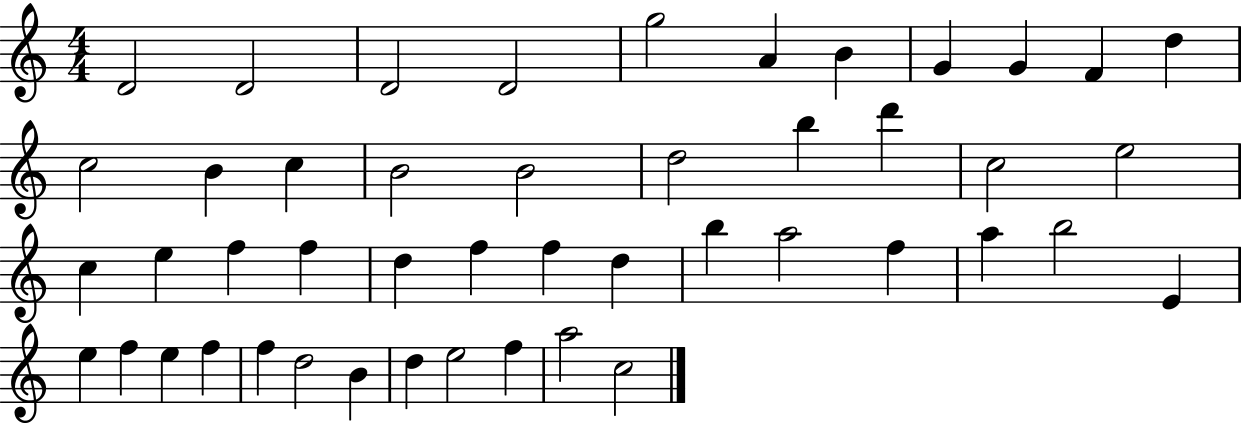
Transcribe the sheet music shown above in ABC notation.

X:1
T:
M:4/4
L:1/8
K:C
D4 D4 | D4 D4 | g4 A2 B2 | G2 G2 F2 d2 |
c4 B2 c2 | B4 B4 | d4 b2 d'2 | c4 e4 |
c2 e2 f2 f2 | d2 f2 f2 d2 | b2 a4 f2 | a2 b4 E2 |
e2 f2 e2 f2 | f2 d4 B2 | d2 e4 f2 | a4 c4 |]